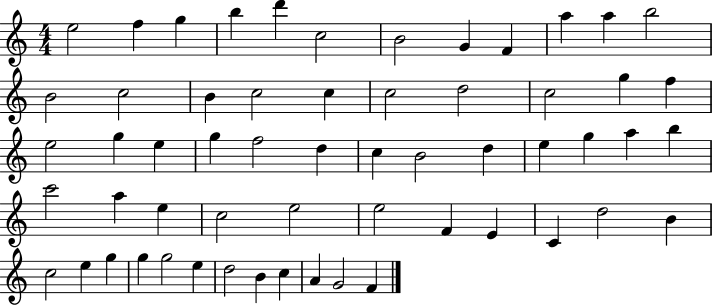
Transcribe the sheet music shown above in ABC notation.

X:1
T:
M:4/4
L:1/8
K:C
e4 f2 g2 | b2 d'2 c4 | B4 G2 F2 | a2 a2 b4 |
B4 c4 | B2 c4 c2 | c4 d4 | c4 g2 f2 |
e4 g2 e2 | g2 f4 d2 | c2 B4 d2 | e2 g2 a2 b2 |
c'4 a2 e2 | c4 e4 | e4 F2 E2 | C2 d4 B2 |
c4 e2 g2 | g2 g4 e2 | d4 B2 c2 | A2 G4 F2 |]